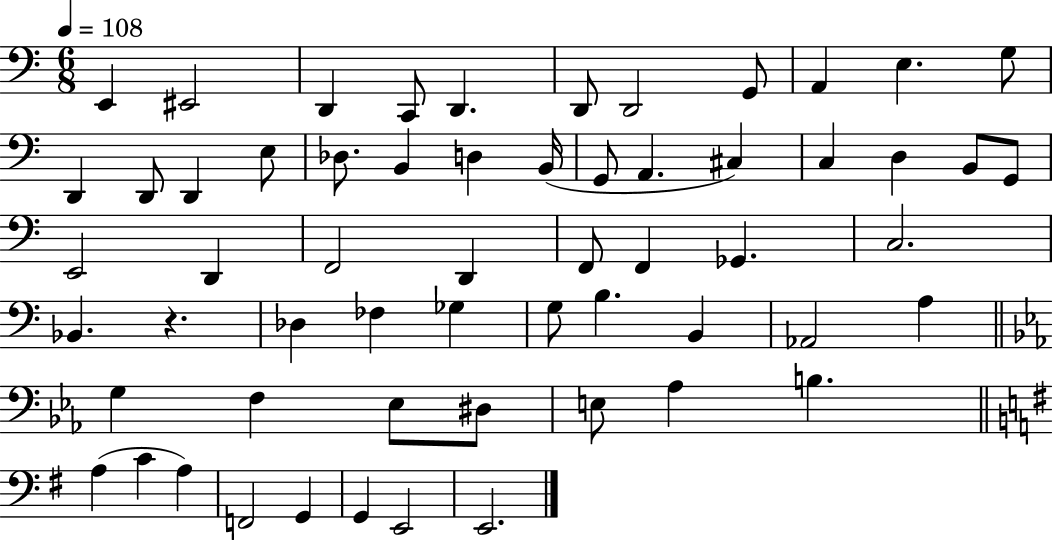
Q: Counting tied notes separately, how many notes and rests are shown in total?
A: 59